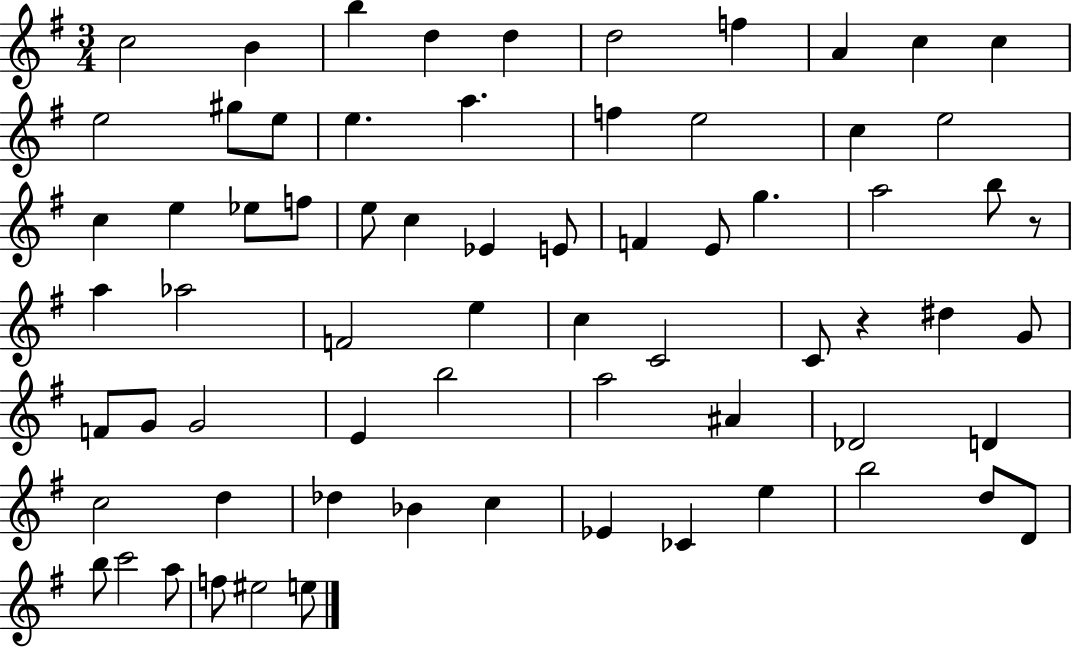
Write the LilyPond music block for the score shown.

{
  \clef treble
  \numericTimeSignature
  \time 3/4
  \key g \major
  c''2 b'4 | b''4 d''4 d''4 | d''2 f''4 | a'4 c''4 c''4 | \break e''2 gis''8 e''8 | e''4. a''4. | f''4 e''2 | c''4 e''2 | \break c''4 e''4 ees''8 f''8 | e''8 c''4 ees'4 e'8 | f'4 e'8 g''4. | a''2 b''8 r8 | \break a''4 aes''2 | f'2 e''4 | c''4 c'2 | c'8 r4 dis''4 g'8 | \break f'8 g'8 g'2 | e'4 b''2 | a''2 ais'4 | des'2 d'4 | \break c''2 d''4 | des''4 bes'4 c''4 | ees'4 ces'4 e''4 | b''2 d''8 d'8 | \break b''8 c'''2 a''8 | f''8 eis''2 e''8 | \bar "|."
}